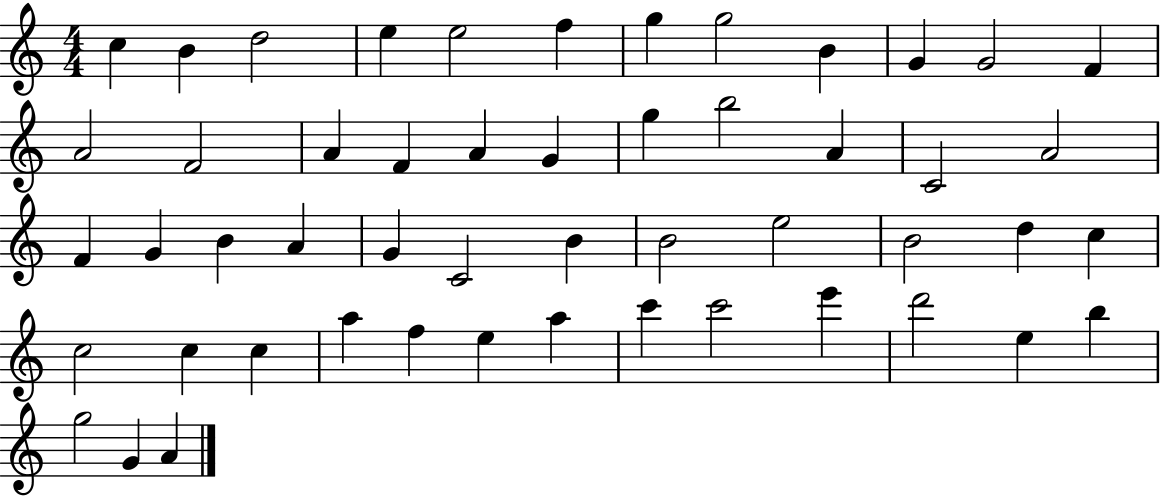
C5/q B4/q D5/h E5/q E5/h F5/q G5/q G5/h B4/q G4/q G4/h F4/q A4/h F4/h A4/q F4/q A4/q G4/q G5/q B5/h A4/q C4/h A4/h F4/q G4/q B4/q A4/q G4/q C4/h B4/q B4/h E5/h B4/h D5/q C5/q C5/h C5/q C5/q A5/q F5/q E5/q A5/q C6/q C6/h E6/q D6/h E5/q B5/q G5/h G4/q A4/q